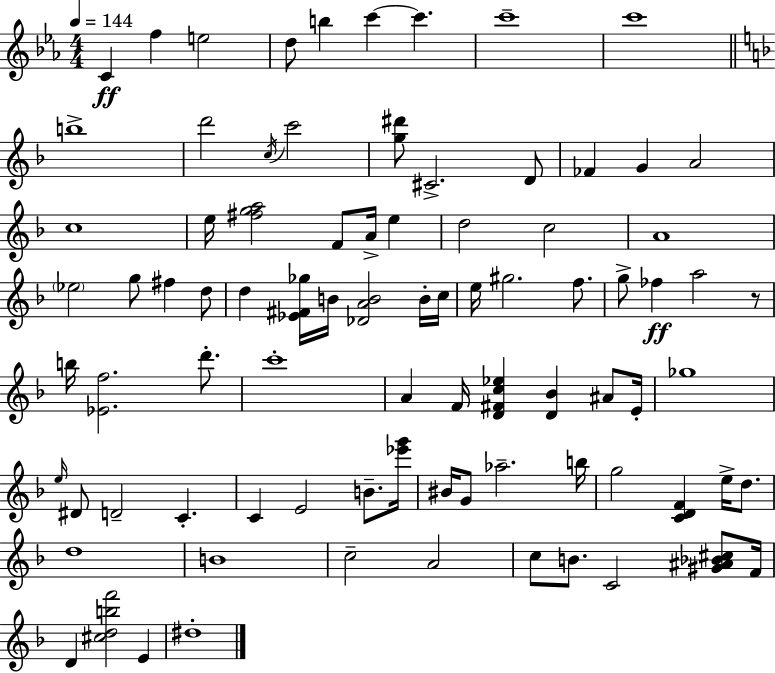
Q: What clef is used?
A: treble